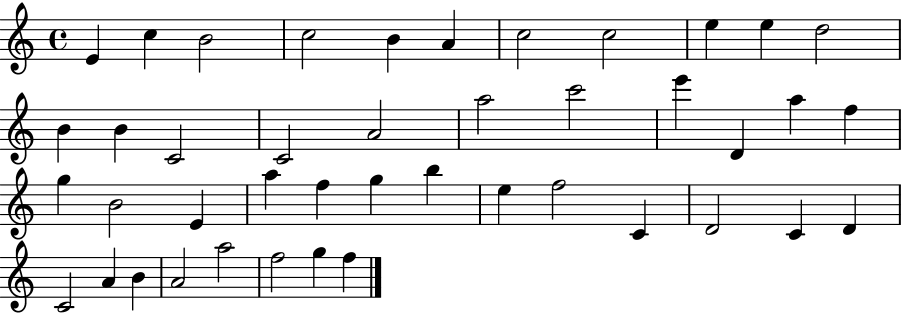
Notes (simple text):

E4/q C5/q B4/h C5/h B4/q A4/q C5/h C5/h E5/q E5/q D5/h B4/q B4/q C4/h C4/h A4/h A5/h C6/h E6/q D4/q A5/q F5/q G5/q B4/h E4/q A5/q F5/q G5/q B5/q E5/q F5/h C4/q D4/h C4/q D4/q C4/h A4/q B4/q A4/h A5/h F5/h G5/q F5/q